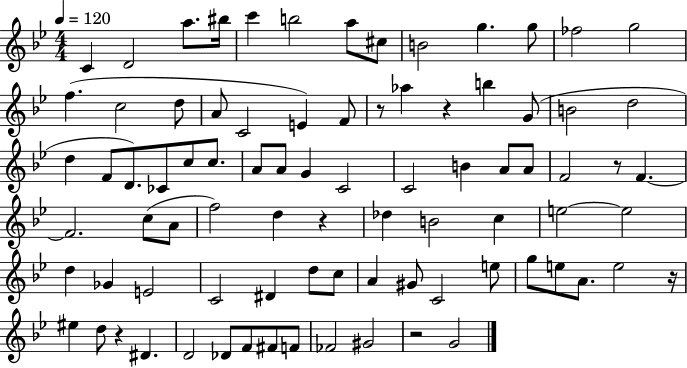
{
  \clef treble
  \numericTimeSignature
  \time 4/4
  \key bes \major
  \tempo 4 = 120
  c'4 d'2 a''8. bis''16 | c'''4 b''2 a''8 cis''8 | b'2 g''4. g''8 | fes''2 g''2 | \break f''4.( c''2 d''8 | a'8 c'2 e'4) f'8 | r8 aes''4 r4 b''4 g'8( | b'2 d''2 | \break d''4 f'8 d'8.) ces'8 c''8 c''8. | a'8 a'8 g'4 c'2 | c'2 b'4 a'8 a'8 | f'2 r8 f'4.~ | \break f'2. c''8( a'8 | f''2) d''4 r4 | des''4 b'2 c''4 | e''2~ e''2 | \break d''4 ges'4 e'2 | c'2 dis'4 d''8 c''8 | a'4 gis'8 c'2 e''8 | g''8 e''8 a'8. e''2 r16 | \break eis''4 d''8 r4 dis'4. | d'2 des'8 f'8 fis'8 f'8 | fes'2 gis'2 | r2 g'2 | \break \bar "|."
}